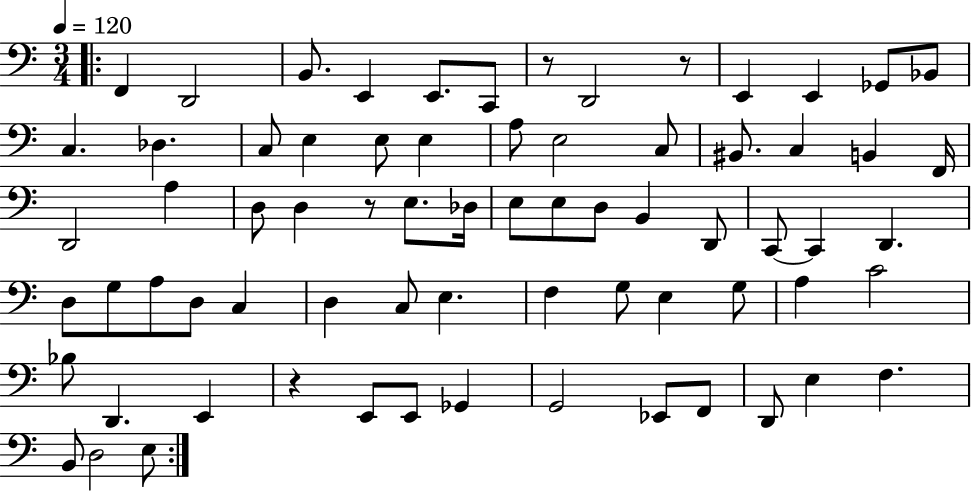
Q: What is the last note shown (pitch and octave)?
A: E3